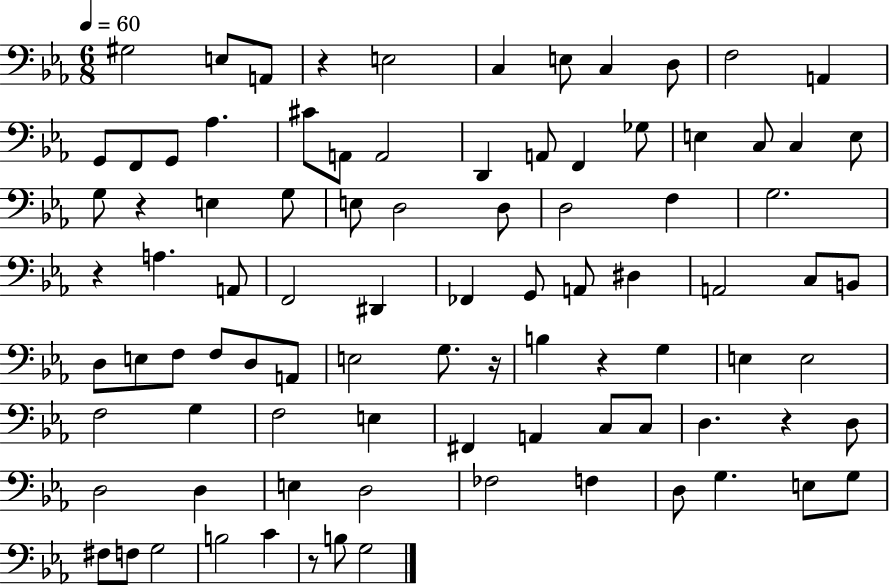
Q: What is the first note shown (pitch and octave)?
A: G#3